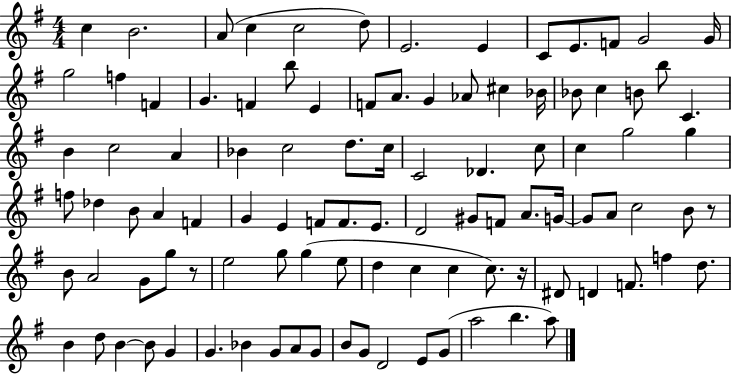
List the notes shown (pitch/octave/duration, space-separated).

C5/q B4/h. A4/e C5/q C5/h D5/e E4/h. E4/q C4/e E4/e. F4/e G4/h G4/s G5/h F5/q F4/q G4/q. F4/q B5/e E4/q F4/e A4/e. G4/q Ab4/e C#5/q Bb4/s Bb4/e C5/q B4/e B5/e C4/q. B4/q C5/h A4/q Bb4/q C5/h D5/e. C5/s C4/h Db4/q. C5/e C5/q G5/h G5/q F5/e Db5/q B4/e A4/q F4/q G4/q E4/q F4/e F4/e. E4/e. D4/h G#4/e F4/e A4/e. G4/s G4/e A4/e C5/h B4/e R/e B4/e A4/h G4/e G5/e R/e E5/h G5/e G5/q E5/e D5/q C5/q C5/q C5/e. R/s D#4/e D4/q F4/e. F5/q D5/e. B4/q D5/e B4/q B4/e G4/q G4/q. Bb4/q G4/e A4/e G4/e B4/e G4/e D4/h E4/e G4/e A5/h B5/q. A5/e